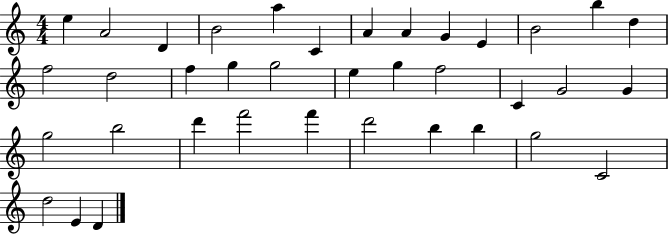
X:1
T:
M:4/4
L:1/8
K:C
e2 A4 D2 | B4 a2 C2 | A2 A2 G2 E2 | B4 b2 d2 |
f4 d4 | f2 g2 g4 | e2 g2 f4 | C2 G4 G2 |
g4 b4 | d'2 f'4 f'2 | d'4 b2 b2 | g4 C4 |
d4 E2 D2 |]